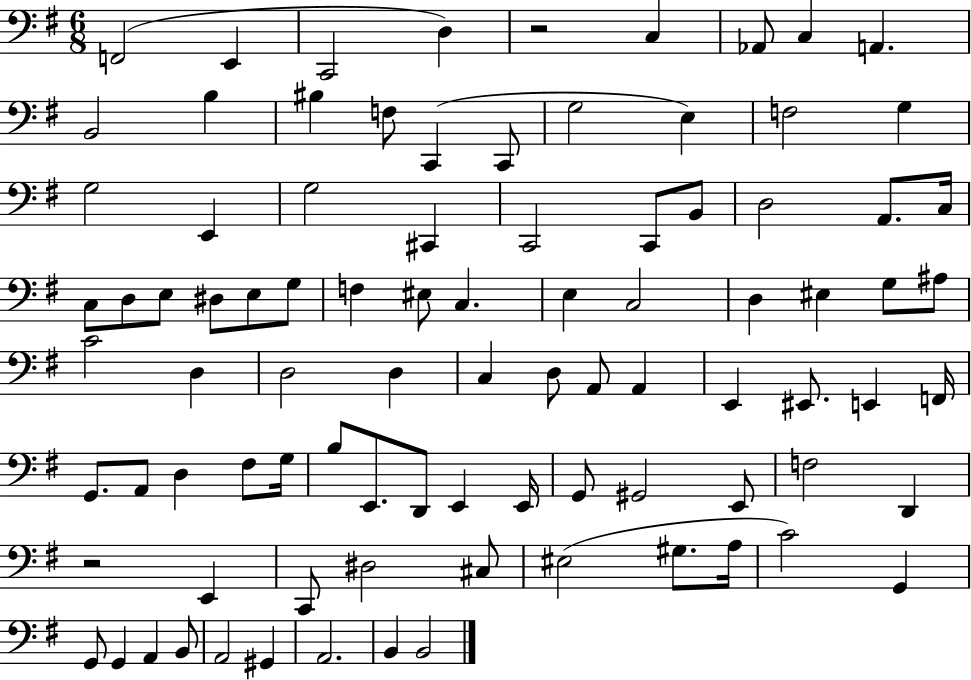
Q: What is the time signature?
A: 6/8